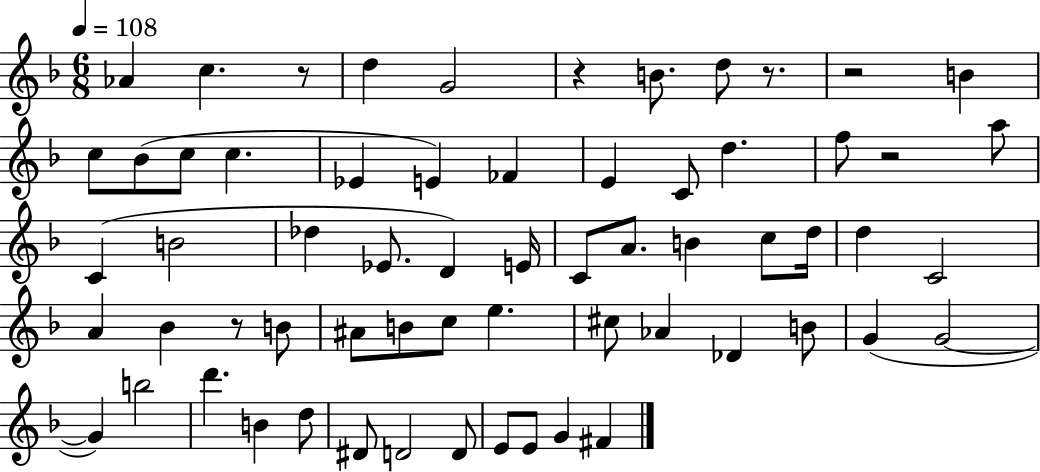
Ab4/q C5/q. R/e D5/q G4/h R/q B4/e. D5/e R/e. R/h B4/q C5/e Bb4/e C5/e C5/q. Eb4/q E4/q Fb4/q E4/q C4/e D5/q. F5/e R/h A5/e C4/q B4/h Db5/q Eb4/e. D4/q E4/s C4/e A4/e. B4/q C5/e D5/s D5/q C4/h A4/q Bb4/q R/e B4/e A#4/e B4/e C5/e E5/q. C#5/e Ab4/q Db4/q B4/e G4/q G4/h G4/q B5/h D6/q. B4/q D5/e D#4/e D4/h D4/e E4/e E4/e G4/q F#4/q